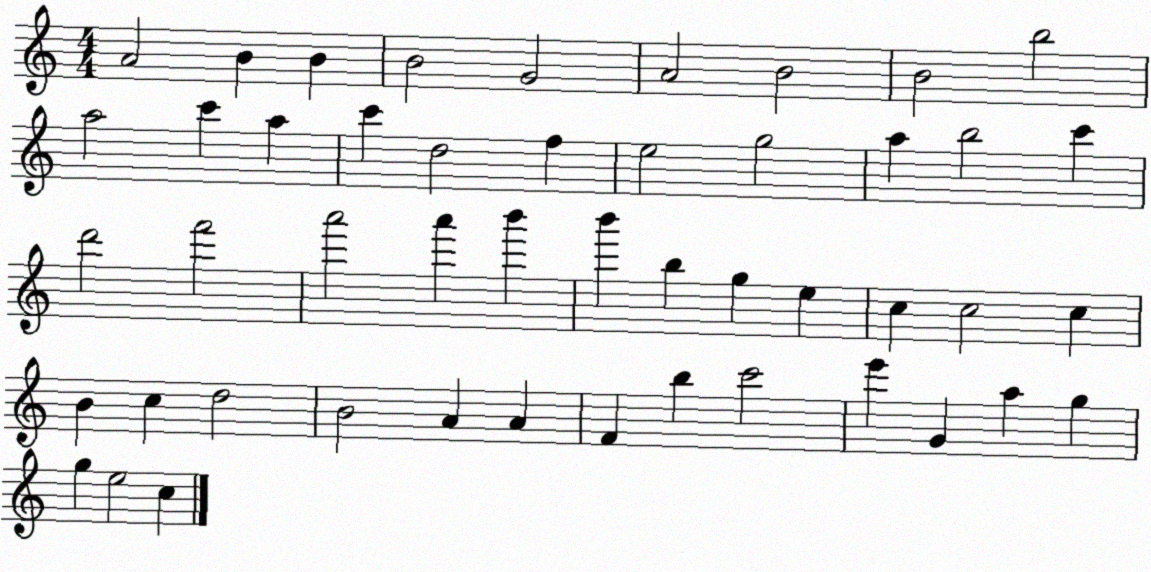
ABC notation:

X:1
T:
M:4/4
L:1/8
K:C
A4 B2 B2 | B4 G4 | A4 B4 | B4 b4 |
a4 c'2 a2 | c'2 d4 f2 | e4 g4 | a2 b4 c'2 |
d'4 f'4 | a'4 a'2 b'2 | b'2 b2 g2 e2 | c2 c4 c2 |
B2 c2 d4 | B4 A2 A2 | F2 b2 c'4 | e'2 G2 a2 g2 |
g2 e4 c2 |]